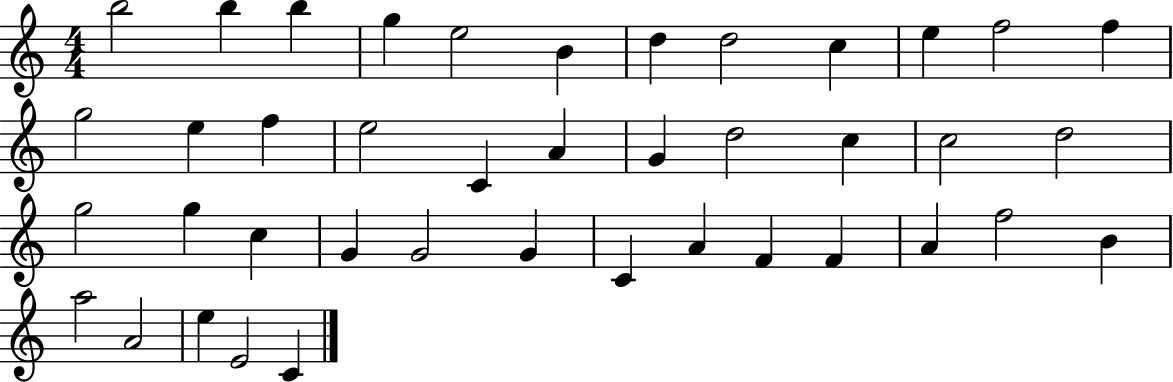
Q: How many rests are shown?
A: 0